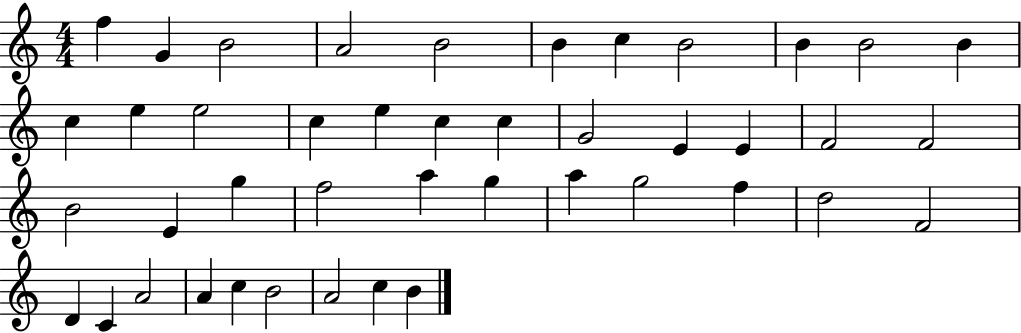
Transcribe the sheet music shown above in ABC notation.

X:1
T:
M:4/4
L:1/8
K:C
f2 G2 B4 | A4 B4 | B2 c2 B4 | B2 B4 B2 |
c2 e2 e4 | c2 e2 c2 c2 | G4 E2 E2 | F4 F4 |
B4 E2 g2 | f4 a2 g2 | a2 g4 f2 | d4 F4 |
D2 C2 A4 | A2 c2 B4 | A4 c2 B2 |]